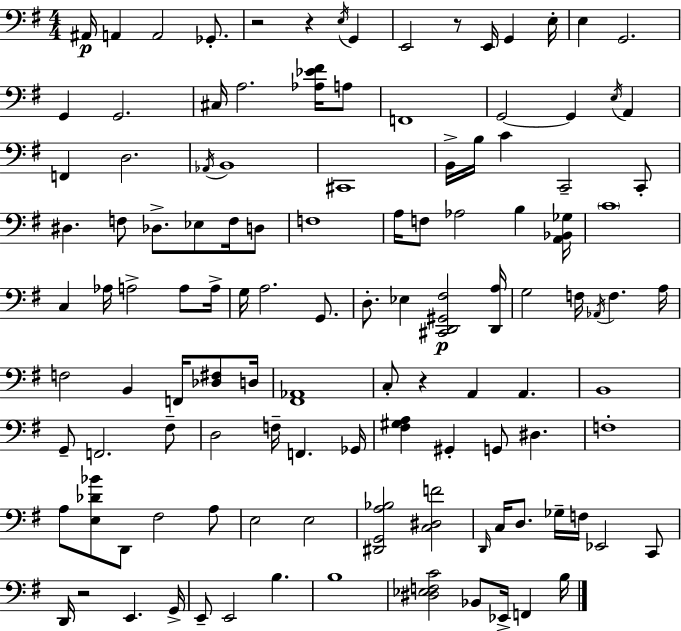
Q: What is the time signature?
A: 4/4